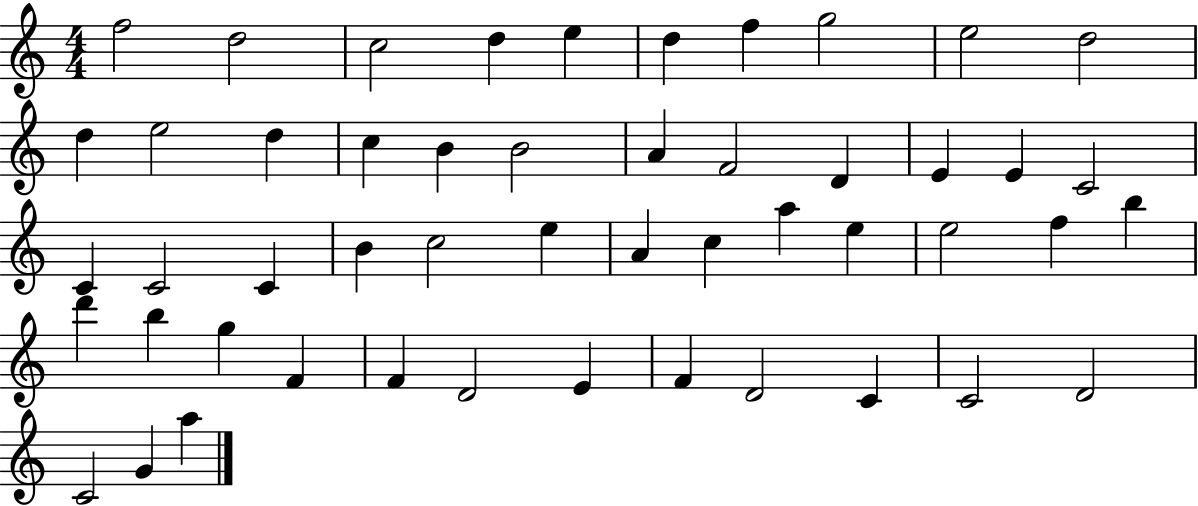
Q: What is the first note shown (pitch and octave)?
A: F5